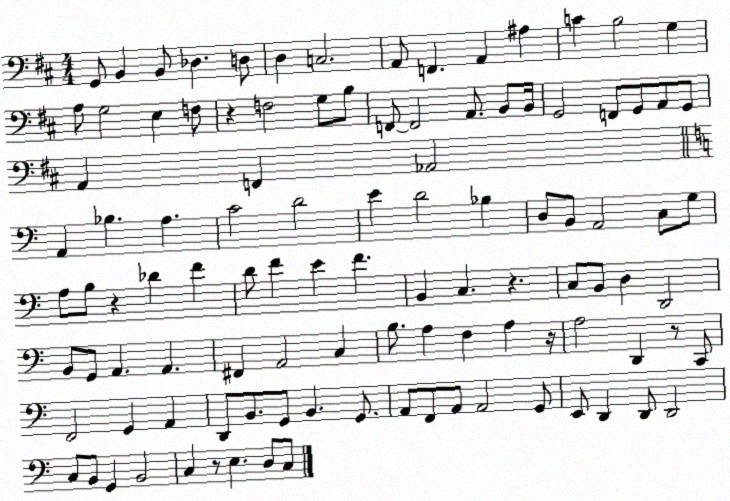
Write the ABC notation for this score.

X:1
T:
M:4/4
L:1/8
K:D clef=bass
G,, B,,2 B,, _D,3 =D, | D,2 =C,6 | A,, =F,,3 A,,2 ^A,2 | =C2 B,4 G,2 |
A, G,4 E,2 =F, | z2 =F,4 G, B, | =F,,- =F,,4 A,,3/2 B,, B,,/2 | G,,4 =F,, G,, A,, G,, |
A,,2 =F,,2 _A,,4 ||
K:Am clef=bass
A,,2 _B,3 A,3 | C4 D4 | E2 D4 _B,2 | D, B,, A,,4 C, G, |
A, B, z2 _D2 F2 | D F2 E2 F3 | B,,2 C,3 z3 | C, B,, D,2 D,,4 |
B,, G,, A,,3 A,,3 | ^F,,2 A,,4 C,2 | B,3/2 A,2 F,2 A,2 z/2 | A,4 D,,2 z C,, |
F,,4 G,,2 A,,2 | D,, B,,3/2 G,, B,,3 G,,3/2 | A,, F,, A,, A,,4 G,, | E,, D,,2 D,, D,,4 |
C, B,, G,,2 B,,4 | C,2 z E,3 D, C, |]